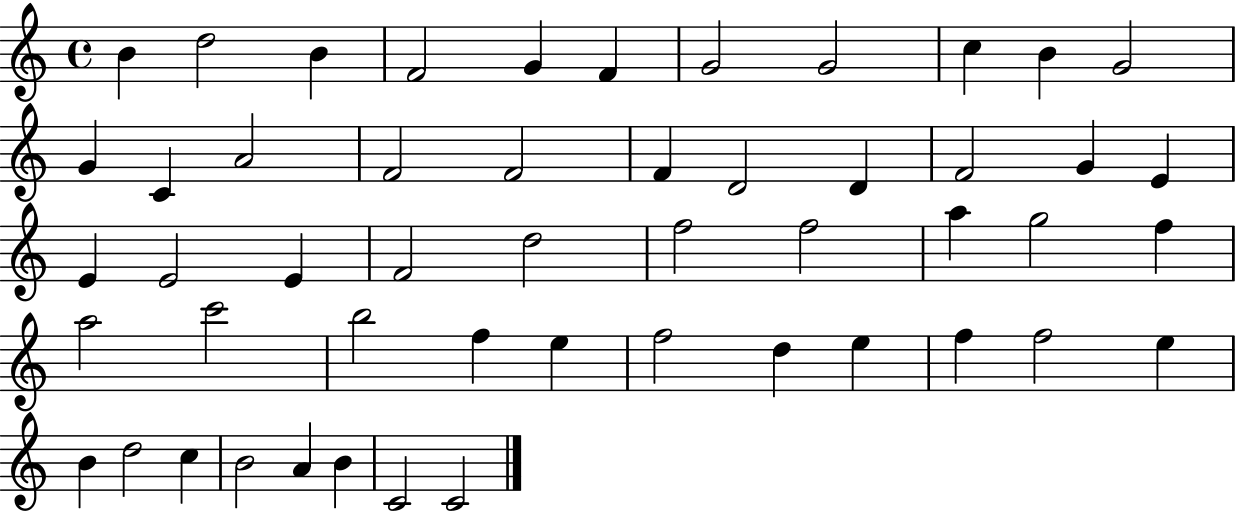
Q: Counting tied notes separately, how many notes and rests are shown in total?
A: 51